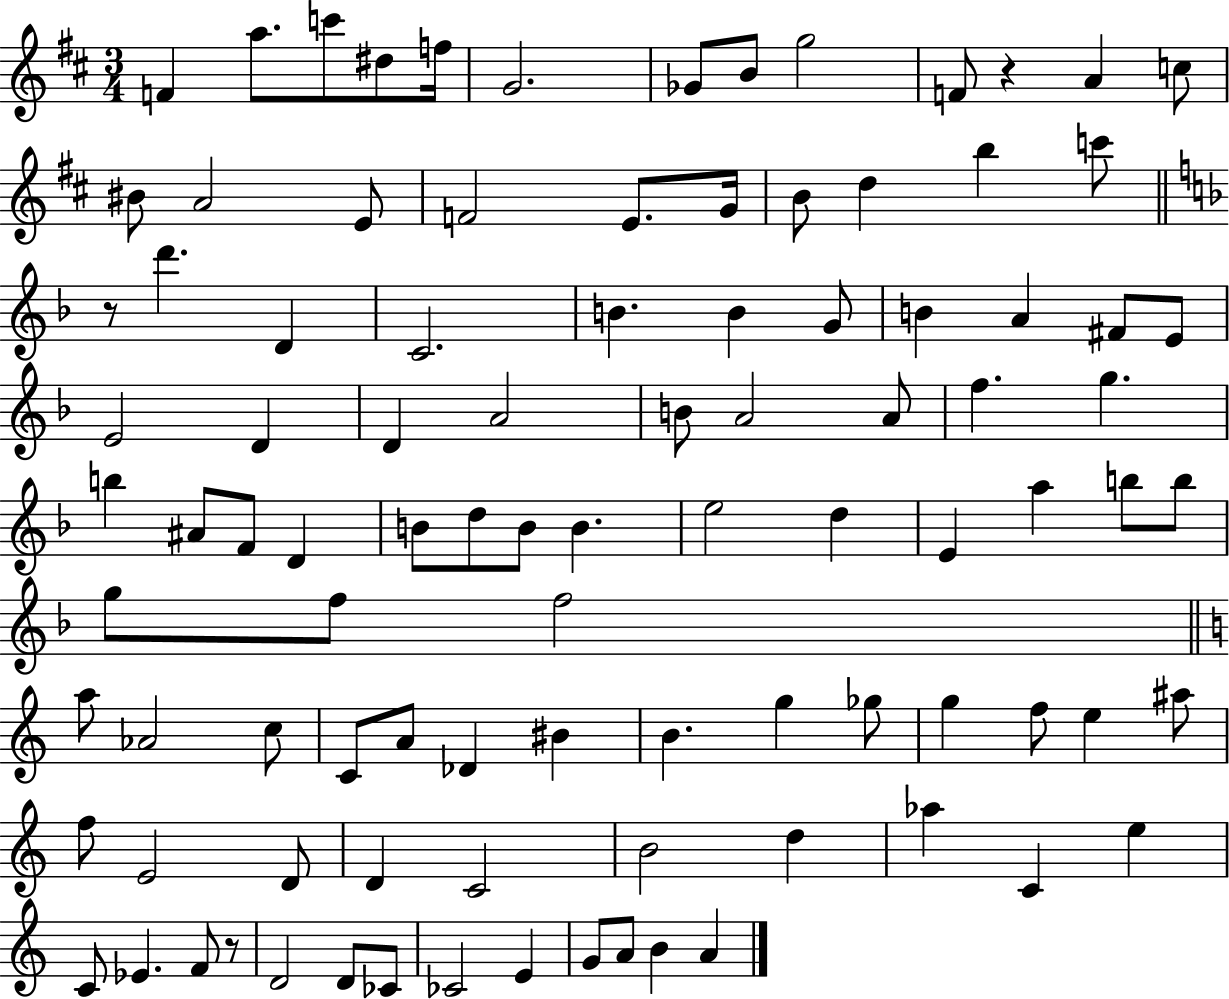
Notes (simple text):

F4/q A5/e. C6/e D#5/e F5/s G4/h. Gb4/e B4/e G5/h F4/e R/q A4/q C5/e B#4/e A4/h E4/e F4/h E4/e. G4/s B4/e D5/q B5/q C6/e R/e D6/q. D4/q C4/h. B4/q. B4/q G4/e B4/q A4/q F#4/e E4/e E4/h D4/q D4/q A4/h B4/e A4/h A4/e F5/q. G5/q. B5/q A#4/e F4/e D4/q B4/e D5/e B4/e B4/q. E5/h D5/q E4/q A5/q B5/e B5/e G5/e F5/e F5/h A5/e Ab4/h C5/e C4/e A4/e Db4/q B#4/q B4/q. G5/q Gb5/e G5/q F5/e E5/q A#5/e F5/e E4/h D4/e D4/q C4/h B4/h D5/q Ab5/q C4/q E5/q C4/e Eb4/q. F4/e R/e D4/h D4/e Cb4/e Cb4/h E4/q G4/e A4/e B4/q A4/q